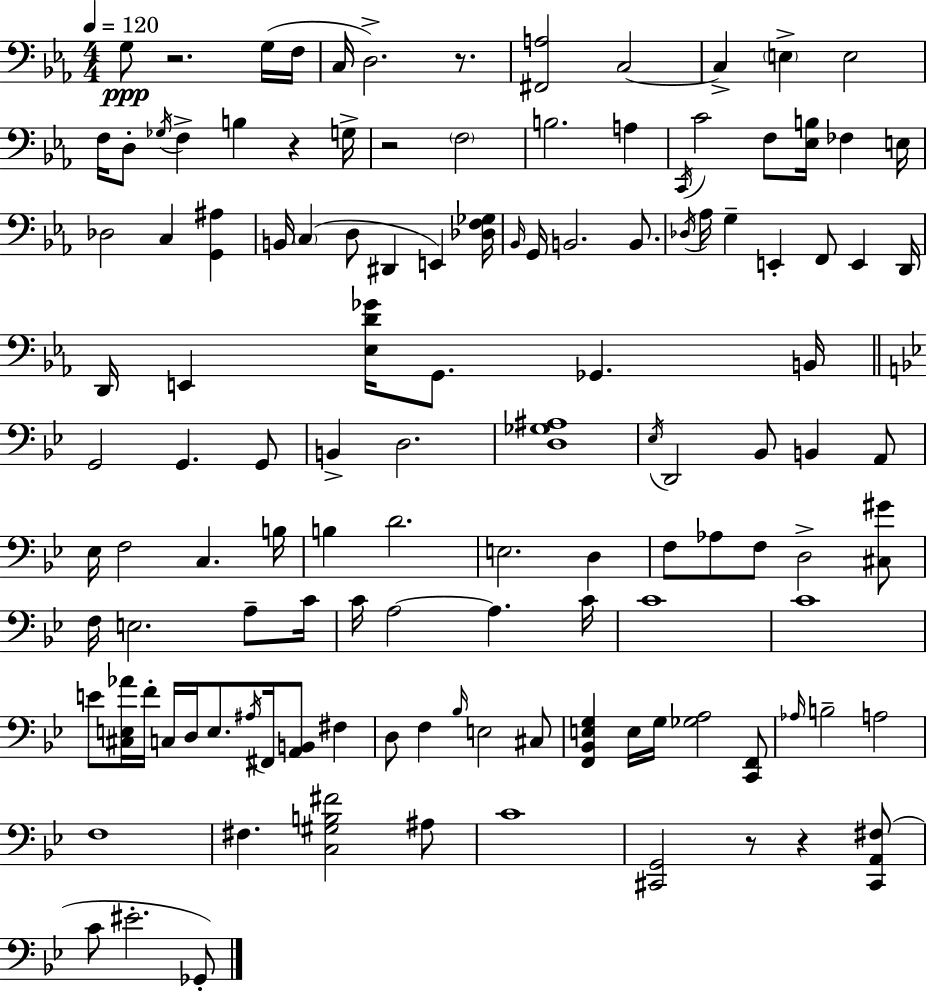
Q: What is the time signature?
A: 4/4